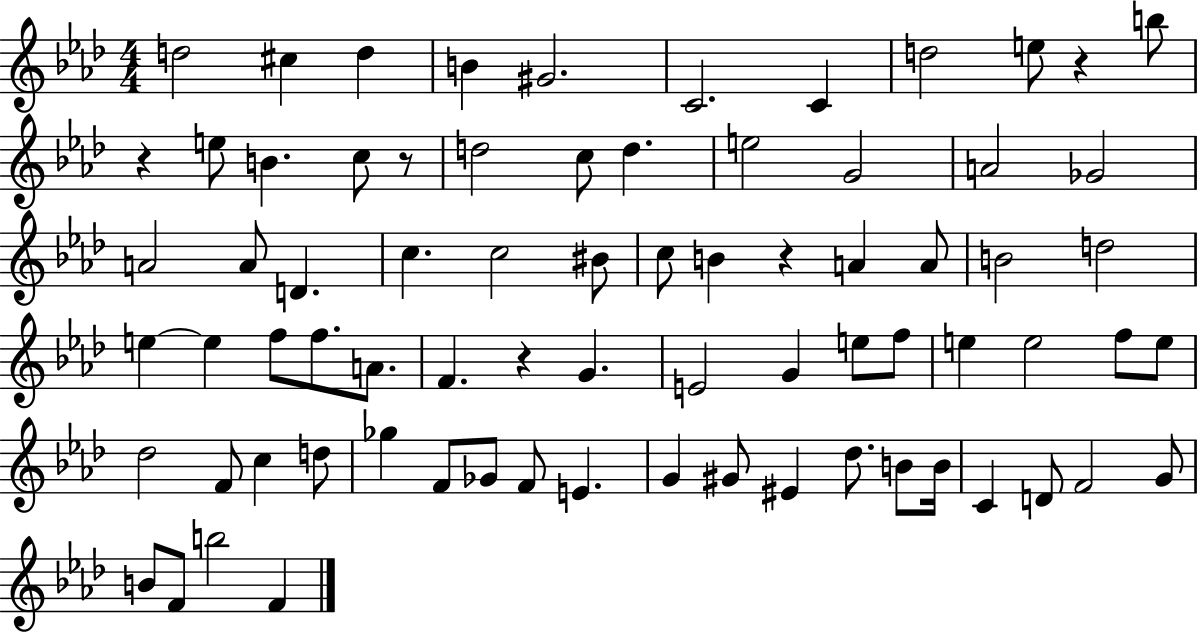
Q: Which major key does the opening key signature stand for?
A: Ab major